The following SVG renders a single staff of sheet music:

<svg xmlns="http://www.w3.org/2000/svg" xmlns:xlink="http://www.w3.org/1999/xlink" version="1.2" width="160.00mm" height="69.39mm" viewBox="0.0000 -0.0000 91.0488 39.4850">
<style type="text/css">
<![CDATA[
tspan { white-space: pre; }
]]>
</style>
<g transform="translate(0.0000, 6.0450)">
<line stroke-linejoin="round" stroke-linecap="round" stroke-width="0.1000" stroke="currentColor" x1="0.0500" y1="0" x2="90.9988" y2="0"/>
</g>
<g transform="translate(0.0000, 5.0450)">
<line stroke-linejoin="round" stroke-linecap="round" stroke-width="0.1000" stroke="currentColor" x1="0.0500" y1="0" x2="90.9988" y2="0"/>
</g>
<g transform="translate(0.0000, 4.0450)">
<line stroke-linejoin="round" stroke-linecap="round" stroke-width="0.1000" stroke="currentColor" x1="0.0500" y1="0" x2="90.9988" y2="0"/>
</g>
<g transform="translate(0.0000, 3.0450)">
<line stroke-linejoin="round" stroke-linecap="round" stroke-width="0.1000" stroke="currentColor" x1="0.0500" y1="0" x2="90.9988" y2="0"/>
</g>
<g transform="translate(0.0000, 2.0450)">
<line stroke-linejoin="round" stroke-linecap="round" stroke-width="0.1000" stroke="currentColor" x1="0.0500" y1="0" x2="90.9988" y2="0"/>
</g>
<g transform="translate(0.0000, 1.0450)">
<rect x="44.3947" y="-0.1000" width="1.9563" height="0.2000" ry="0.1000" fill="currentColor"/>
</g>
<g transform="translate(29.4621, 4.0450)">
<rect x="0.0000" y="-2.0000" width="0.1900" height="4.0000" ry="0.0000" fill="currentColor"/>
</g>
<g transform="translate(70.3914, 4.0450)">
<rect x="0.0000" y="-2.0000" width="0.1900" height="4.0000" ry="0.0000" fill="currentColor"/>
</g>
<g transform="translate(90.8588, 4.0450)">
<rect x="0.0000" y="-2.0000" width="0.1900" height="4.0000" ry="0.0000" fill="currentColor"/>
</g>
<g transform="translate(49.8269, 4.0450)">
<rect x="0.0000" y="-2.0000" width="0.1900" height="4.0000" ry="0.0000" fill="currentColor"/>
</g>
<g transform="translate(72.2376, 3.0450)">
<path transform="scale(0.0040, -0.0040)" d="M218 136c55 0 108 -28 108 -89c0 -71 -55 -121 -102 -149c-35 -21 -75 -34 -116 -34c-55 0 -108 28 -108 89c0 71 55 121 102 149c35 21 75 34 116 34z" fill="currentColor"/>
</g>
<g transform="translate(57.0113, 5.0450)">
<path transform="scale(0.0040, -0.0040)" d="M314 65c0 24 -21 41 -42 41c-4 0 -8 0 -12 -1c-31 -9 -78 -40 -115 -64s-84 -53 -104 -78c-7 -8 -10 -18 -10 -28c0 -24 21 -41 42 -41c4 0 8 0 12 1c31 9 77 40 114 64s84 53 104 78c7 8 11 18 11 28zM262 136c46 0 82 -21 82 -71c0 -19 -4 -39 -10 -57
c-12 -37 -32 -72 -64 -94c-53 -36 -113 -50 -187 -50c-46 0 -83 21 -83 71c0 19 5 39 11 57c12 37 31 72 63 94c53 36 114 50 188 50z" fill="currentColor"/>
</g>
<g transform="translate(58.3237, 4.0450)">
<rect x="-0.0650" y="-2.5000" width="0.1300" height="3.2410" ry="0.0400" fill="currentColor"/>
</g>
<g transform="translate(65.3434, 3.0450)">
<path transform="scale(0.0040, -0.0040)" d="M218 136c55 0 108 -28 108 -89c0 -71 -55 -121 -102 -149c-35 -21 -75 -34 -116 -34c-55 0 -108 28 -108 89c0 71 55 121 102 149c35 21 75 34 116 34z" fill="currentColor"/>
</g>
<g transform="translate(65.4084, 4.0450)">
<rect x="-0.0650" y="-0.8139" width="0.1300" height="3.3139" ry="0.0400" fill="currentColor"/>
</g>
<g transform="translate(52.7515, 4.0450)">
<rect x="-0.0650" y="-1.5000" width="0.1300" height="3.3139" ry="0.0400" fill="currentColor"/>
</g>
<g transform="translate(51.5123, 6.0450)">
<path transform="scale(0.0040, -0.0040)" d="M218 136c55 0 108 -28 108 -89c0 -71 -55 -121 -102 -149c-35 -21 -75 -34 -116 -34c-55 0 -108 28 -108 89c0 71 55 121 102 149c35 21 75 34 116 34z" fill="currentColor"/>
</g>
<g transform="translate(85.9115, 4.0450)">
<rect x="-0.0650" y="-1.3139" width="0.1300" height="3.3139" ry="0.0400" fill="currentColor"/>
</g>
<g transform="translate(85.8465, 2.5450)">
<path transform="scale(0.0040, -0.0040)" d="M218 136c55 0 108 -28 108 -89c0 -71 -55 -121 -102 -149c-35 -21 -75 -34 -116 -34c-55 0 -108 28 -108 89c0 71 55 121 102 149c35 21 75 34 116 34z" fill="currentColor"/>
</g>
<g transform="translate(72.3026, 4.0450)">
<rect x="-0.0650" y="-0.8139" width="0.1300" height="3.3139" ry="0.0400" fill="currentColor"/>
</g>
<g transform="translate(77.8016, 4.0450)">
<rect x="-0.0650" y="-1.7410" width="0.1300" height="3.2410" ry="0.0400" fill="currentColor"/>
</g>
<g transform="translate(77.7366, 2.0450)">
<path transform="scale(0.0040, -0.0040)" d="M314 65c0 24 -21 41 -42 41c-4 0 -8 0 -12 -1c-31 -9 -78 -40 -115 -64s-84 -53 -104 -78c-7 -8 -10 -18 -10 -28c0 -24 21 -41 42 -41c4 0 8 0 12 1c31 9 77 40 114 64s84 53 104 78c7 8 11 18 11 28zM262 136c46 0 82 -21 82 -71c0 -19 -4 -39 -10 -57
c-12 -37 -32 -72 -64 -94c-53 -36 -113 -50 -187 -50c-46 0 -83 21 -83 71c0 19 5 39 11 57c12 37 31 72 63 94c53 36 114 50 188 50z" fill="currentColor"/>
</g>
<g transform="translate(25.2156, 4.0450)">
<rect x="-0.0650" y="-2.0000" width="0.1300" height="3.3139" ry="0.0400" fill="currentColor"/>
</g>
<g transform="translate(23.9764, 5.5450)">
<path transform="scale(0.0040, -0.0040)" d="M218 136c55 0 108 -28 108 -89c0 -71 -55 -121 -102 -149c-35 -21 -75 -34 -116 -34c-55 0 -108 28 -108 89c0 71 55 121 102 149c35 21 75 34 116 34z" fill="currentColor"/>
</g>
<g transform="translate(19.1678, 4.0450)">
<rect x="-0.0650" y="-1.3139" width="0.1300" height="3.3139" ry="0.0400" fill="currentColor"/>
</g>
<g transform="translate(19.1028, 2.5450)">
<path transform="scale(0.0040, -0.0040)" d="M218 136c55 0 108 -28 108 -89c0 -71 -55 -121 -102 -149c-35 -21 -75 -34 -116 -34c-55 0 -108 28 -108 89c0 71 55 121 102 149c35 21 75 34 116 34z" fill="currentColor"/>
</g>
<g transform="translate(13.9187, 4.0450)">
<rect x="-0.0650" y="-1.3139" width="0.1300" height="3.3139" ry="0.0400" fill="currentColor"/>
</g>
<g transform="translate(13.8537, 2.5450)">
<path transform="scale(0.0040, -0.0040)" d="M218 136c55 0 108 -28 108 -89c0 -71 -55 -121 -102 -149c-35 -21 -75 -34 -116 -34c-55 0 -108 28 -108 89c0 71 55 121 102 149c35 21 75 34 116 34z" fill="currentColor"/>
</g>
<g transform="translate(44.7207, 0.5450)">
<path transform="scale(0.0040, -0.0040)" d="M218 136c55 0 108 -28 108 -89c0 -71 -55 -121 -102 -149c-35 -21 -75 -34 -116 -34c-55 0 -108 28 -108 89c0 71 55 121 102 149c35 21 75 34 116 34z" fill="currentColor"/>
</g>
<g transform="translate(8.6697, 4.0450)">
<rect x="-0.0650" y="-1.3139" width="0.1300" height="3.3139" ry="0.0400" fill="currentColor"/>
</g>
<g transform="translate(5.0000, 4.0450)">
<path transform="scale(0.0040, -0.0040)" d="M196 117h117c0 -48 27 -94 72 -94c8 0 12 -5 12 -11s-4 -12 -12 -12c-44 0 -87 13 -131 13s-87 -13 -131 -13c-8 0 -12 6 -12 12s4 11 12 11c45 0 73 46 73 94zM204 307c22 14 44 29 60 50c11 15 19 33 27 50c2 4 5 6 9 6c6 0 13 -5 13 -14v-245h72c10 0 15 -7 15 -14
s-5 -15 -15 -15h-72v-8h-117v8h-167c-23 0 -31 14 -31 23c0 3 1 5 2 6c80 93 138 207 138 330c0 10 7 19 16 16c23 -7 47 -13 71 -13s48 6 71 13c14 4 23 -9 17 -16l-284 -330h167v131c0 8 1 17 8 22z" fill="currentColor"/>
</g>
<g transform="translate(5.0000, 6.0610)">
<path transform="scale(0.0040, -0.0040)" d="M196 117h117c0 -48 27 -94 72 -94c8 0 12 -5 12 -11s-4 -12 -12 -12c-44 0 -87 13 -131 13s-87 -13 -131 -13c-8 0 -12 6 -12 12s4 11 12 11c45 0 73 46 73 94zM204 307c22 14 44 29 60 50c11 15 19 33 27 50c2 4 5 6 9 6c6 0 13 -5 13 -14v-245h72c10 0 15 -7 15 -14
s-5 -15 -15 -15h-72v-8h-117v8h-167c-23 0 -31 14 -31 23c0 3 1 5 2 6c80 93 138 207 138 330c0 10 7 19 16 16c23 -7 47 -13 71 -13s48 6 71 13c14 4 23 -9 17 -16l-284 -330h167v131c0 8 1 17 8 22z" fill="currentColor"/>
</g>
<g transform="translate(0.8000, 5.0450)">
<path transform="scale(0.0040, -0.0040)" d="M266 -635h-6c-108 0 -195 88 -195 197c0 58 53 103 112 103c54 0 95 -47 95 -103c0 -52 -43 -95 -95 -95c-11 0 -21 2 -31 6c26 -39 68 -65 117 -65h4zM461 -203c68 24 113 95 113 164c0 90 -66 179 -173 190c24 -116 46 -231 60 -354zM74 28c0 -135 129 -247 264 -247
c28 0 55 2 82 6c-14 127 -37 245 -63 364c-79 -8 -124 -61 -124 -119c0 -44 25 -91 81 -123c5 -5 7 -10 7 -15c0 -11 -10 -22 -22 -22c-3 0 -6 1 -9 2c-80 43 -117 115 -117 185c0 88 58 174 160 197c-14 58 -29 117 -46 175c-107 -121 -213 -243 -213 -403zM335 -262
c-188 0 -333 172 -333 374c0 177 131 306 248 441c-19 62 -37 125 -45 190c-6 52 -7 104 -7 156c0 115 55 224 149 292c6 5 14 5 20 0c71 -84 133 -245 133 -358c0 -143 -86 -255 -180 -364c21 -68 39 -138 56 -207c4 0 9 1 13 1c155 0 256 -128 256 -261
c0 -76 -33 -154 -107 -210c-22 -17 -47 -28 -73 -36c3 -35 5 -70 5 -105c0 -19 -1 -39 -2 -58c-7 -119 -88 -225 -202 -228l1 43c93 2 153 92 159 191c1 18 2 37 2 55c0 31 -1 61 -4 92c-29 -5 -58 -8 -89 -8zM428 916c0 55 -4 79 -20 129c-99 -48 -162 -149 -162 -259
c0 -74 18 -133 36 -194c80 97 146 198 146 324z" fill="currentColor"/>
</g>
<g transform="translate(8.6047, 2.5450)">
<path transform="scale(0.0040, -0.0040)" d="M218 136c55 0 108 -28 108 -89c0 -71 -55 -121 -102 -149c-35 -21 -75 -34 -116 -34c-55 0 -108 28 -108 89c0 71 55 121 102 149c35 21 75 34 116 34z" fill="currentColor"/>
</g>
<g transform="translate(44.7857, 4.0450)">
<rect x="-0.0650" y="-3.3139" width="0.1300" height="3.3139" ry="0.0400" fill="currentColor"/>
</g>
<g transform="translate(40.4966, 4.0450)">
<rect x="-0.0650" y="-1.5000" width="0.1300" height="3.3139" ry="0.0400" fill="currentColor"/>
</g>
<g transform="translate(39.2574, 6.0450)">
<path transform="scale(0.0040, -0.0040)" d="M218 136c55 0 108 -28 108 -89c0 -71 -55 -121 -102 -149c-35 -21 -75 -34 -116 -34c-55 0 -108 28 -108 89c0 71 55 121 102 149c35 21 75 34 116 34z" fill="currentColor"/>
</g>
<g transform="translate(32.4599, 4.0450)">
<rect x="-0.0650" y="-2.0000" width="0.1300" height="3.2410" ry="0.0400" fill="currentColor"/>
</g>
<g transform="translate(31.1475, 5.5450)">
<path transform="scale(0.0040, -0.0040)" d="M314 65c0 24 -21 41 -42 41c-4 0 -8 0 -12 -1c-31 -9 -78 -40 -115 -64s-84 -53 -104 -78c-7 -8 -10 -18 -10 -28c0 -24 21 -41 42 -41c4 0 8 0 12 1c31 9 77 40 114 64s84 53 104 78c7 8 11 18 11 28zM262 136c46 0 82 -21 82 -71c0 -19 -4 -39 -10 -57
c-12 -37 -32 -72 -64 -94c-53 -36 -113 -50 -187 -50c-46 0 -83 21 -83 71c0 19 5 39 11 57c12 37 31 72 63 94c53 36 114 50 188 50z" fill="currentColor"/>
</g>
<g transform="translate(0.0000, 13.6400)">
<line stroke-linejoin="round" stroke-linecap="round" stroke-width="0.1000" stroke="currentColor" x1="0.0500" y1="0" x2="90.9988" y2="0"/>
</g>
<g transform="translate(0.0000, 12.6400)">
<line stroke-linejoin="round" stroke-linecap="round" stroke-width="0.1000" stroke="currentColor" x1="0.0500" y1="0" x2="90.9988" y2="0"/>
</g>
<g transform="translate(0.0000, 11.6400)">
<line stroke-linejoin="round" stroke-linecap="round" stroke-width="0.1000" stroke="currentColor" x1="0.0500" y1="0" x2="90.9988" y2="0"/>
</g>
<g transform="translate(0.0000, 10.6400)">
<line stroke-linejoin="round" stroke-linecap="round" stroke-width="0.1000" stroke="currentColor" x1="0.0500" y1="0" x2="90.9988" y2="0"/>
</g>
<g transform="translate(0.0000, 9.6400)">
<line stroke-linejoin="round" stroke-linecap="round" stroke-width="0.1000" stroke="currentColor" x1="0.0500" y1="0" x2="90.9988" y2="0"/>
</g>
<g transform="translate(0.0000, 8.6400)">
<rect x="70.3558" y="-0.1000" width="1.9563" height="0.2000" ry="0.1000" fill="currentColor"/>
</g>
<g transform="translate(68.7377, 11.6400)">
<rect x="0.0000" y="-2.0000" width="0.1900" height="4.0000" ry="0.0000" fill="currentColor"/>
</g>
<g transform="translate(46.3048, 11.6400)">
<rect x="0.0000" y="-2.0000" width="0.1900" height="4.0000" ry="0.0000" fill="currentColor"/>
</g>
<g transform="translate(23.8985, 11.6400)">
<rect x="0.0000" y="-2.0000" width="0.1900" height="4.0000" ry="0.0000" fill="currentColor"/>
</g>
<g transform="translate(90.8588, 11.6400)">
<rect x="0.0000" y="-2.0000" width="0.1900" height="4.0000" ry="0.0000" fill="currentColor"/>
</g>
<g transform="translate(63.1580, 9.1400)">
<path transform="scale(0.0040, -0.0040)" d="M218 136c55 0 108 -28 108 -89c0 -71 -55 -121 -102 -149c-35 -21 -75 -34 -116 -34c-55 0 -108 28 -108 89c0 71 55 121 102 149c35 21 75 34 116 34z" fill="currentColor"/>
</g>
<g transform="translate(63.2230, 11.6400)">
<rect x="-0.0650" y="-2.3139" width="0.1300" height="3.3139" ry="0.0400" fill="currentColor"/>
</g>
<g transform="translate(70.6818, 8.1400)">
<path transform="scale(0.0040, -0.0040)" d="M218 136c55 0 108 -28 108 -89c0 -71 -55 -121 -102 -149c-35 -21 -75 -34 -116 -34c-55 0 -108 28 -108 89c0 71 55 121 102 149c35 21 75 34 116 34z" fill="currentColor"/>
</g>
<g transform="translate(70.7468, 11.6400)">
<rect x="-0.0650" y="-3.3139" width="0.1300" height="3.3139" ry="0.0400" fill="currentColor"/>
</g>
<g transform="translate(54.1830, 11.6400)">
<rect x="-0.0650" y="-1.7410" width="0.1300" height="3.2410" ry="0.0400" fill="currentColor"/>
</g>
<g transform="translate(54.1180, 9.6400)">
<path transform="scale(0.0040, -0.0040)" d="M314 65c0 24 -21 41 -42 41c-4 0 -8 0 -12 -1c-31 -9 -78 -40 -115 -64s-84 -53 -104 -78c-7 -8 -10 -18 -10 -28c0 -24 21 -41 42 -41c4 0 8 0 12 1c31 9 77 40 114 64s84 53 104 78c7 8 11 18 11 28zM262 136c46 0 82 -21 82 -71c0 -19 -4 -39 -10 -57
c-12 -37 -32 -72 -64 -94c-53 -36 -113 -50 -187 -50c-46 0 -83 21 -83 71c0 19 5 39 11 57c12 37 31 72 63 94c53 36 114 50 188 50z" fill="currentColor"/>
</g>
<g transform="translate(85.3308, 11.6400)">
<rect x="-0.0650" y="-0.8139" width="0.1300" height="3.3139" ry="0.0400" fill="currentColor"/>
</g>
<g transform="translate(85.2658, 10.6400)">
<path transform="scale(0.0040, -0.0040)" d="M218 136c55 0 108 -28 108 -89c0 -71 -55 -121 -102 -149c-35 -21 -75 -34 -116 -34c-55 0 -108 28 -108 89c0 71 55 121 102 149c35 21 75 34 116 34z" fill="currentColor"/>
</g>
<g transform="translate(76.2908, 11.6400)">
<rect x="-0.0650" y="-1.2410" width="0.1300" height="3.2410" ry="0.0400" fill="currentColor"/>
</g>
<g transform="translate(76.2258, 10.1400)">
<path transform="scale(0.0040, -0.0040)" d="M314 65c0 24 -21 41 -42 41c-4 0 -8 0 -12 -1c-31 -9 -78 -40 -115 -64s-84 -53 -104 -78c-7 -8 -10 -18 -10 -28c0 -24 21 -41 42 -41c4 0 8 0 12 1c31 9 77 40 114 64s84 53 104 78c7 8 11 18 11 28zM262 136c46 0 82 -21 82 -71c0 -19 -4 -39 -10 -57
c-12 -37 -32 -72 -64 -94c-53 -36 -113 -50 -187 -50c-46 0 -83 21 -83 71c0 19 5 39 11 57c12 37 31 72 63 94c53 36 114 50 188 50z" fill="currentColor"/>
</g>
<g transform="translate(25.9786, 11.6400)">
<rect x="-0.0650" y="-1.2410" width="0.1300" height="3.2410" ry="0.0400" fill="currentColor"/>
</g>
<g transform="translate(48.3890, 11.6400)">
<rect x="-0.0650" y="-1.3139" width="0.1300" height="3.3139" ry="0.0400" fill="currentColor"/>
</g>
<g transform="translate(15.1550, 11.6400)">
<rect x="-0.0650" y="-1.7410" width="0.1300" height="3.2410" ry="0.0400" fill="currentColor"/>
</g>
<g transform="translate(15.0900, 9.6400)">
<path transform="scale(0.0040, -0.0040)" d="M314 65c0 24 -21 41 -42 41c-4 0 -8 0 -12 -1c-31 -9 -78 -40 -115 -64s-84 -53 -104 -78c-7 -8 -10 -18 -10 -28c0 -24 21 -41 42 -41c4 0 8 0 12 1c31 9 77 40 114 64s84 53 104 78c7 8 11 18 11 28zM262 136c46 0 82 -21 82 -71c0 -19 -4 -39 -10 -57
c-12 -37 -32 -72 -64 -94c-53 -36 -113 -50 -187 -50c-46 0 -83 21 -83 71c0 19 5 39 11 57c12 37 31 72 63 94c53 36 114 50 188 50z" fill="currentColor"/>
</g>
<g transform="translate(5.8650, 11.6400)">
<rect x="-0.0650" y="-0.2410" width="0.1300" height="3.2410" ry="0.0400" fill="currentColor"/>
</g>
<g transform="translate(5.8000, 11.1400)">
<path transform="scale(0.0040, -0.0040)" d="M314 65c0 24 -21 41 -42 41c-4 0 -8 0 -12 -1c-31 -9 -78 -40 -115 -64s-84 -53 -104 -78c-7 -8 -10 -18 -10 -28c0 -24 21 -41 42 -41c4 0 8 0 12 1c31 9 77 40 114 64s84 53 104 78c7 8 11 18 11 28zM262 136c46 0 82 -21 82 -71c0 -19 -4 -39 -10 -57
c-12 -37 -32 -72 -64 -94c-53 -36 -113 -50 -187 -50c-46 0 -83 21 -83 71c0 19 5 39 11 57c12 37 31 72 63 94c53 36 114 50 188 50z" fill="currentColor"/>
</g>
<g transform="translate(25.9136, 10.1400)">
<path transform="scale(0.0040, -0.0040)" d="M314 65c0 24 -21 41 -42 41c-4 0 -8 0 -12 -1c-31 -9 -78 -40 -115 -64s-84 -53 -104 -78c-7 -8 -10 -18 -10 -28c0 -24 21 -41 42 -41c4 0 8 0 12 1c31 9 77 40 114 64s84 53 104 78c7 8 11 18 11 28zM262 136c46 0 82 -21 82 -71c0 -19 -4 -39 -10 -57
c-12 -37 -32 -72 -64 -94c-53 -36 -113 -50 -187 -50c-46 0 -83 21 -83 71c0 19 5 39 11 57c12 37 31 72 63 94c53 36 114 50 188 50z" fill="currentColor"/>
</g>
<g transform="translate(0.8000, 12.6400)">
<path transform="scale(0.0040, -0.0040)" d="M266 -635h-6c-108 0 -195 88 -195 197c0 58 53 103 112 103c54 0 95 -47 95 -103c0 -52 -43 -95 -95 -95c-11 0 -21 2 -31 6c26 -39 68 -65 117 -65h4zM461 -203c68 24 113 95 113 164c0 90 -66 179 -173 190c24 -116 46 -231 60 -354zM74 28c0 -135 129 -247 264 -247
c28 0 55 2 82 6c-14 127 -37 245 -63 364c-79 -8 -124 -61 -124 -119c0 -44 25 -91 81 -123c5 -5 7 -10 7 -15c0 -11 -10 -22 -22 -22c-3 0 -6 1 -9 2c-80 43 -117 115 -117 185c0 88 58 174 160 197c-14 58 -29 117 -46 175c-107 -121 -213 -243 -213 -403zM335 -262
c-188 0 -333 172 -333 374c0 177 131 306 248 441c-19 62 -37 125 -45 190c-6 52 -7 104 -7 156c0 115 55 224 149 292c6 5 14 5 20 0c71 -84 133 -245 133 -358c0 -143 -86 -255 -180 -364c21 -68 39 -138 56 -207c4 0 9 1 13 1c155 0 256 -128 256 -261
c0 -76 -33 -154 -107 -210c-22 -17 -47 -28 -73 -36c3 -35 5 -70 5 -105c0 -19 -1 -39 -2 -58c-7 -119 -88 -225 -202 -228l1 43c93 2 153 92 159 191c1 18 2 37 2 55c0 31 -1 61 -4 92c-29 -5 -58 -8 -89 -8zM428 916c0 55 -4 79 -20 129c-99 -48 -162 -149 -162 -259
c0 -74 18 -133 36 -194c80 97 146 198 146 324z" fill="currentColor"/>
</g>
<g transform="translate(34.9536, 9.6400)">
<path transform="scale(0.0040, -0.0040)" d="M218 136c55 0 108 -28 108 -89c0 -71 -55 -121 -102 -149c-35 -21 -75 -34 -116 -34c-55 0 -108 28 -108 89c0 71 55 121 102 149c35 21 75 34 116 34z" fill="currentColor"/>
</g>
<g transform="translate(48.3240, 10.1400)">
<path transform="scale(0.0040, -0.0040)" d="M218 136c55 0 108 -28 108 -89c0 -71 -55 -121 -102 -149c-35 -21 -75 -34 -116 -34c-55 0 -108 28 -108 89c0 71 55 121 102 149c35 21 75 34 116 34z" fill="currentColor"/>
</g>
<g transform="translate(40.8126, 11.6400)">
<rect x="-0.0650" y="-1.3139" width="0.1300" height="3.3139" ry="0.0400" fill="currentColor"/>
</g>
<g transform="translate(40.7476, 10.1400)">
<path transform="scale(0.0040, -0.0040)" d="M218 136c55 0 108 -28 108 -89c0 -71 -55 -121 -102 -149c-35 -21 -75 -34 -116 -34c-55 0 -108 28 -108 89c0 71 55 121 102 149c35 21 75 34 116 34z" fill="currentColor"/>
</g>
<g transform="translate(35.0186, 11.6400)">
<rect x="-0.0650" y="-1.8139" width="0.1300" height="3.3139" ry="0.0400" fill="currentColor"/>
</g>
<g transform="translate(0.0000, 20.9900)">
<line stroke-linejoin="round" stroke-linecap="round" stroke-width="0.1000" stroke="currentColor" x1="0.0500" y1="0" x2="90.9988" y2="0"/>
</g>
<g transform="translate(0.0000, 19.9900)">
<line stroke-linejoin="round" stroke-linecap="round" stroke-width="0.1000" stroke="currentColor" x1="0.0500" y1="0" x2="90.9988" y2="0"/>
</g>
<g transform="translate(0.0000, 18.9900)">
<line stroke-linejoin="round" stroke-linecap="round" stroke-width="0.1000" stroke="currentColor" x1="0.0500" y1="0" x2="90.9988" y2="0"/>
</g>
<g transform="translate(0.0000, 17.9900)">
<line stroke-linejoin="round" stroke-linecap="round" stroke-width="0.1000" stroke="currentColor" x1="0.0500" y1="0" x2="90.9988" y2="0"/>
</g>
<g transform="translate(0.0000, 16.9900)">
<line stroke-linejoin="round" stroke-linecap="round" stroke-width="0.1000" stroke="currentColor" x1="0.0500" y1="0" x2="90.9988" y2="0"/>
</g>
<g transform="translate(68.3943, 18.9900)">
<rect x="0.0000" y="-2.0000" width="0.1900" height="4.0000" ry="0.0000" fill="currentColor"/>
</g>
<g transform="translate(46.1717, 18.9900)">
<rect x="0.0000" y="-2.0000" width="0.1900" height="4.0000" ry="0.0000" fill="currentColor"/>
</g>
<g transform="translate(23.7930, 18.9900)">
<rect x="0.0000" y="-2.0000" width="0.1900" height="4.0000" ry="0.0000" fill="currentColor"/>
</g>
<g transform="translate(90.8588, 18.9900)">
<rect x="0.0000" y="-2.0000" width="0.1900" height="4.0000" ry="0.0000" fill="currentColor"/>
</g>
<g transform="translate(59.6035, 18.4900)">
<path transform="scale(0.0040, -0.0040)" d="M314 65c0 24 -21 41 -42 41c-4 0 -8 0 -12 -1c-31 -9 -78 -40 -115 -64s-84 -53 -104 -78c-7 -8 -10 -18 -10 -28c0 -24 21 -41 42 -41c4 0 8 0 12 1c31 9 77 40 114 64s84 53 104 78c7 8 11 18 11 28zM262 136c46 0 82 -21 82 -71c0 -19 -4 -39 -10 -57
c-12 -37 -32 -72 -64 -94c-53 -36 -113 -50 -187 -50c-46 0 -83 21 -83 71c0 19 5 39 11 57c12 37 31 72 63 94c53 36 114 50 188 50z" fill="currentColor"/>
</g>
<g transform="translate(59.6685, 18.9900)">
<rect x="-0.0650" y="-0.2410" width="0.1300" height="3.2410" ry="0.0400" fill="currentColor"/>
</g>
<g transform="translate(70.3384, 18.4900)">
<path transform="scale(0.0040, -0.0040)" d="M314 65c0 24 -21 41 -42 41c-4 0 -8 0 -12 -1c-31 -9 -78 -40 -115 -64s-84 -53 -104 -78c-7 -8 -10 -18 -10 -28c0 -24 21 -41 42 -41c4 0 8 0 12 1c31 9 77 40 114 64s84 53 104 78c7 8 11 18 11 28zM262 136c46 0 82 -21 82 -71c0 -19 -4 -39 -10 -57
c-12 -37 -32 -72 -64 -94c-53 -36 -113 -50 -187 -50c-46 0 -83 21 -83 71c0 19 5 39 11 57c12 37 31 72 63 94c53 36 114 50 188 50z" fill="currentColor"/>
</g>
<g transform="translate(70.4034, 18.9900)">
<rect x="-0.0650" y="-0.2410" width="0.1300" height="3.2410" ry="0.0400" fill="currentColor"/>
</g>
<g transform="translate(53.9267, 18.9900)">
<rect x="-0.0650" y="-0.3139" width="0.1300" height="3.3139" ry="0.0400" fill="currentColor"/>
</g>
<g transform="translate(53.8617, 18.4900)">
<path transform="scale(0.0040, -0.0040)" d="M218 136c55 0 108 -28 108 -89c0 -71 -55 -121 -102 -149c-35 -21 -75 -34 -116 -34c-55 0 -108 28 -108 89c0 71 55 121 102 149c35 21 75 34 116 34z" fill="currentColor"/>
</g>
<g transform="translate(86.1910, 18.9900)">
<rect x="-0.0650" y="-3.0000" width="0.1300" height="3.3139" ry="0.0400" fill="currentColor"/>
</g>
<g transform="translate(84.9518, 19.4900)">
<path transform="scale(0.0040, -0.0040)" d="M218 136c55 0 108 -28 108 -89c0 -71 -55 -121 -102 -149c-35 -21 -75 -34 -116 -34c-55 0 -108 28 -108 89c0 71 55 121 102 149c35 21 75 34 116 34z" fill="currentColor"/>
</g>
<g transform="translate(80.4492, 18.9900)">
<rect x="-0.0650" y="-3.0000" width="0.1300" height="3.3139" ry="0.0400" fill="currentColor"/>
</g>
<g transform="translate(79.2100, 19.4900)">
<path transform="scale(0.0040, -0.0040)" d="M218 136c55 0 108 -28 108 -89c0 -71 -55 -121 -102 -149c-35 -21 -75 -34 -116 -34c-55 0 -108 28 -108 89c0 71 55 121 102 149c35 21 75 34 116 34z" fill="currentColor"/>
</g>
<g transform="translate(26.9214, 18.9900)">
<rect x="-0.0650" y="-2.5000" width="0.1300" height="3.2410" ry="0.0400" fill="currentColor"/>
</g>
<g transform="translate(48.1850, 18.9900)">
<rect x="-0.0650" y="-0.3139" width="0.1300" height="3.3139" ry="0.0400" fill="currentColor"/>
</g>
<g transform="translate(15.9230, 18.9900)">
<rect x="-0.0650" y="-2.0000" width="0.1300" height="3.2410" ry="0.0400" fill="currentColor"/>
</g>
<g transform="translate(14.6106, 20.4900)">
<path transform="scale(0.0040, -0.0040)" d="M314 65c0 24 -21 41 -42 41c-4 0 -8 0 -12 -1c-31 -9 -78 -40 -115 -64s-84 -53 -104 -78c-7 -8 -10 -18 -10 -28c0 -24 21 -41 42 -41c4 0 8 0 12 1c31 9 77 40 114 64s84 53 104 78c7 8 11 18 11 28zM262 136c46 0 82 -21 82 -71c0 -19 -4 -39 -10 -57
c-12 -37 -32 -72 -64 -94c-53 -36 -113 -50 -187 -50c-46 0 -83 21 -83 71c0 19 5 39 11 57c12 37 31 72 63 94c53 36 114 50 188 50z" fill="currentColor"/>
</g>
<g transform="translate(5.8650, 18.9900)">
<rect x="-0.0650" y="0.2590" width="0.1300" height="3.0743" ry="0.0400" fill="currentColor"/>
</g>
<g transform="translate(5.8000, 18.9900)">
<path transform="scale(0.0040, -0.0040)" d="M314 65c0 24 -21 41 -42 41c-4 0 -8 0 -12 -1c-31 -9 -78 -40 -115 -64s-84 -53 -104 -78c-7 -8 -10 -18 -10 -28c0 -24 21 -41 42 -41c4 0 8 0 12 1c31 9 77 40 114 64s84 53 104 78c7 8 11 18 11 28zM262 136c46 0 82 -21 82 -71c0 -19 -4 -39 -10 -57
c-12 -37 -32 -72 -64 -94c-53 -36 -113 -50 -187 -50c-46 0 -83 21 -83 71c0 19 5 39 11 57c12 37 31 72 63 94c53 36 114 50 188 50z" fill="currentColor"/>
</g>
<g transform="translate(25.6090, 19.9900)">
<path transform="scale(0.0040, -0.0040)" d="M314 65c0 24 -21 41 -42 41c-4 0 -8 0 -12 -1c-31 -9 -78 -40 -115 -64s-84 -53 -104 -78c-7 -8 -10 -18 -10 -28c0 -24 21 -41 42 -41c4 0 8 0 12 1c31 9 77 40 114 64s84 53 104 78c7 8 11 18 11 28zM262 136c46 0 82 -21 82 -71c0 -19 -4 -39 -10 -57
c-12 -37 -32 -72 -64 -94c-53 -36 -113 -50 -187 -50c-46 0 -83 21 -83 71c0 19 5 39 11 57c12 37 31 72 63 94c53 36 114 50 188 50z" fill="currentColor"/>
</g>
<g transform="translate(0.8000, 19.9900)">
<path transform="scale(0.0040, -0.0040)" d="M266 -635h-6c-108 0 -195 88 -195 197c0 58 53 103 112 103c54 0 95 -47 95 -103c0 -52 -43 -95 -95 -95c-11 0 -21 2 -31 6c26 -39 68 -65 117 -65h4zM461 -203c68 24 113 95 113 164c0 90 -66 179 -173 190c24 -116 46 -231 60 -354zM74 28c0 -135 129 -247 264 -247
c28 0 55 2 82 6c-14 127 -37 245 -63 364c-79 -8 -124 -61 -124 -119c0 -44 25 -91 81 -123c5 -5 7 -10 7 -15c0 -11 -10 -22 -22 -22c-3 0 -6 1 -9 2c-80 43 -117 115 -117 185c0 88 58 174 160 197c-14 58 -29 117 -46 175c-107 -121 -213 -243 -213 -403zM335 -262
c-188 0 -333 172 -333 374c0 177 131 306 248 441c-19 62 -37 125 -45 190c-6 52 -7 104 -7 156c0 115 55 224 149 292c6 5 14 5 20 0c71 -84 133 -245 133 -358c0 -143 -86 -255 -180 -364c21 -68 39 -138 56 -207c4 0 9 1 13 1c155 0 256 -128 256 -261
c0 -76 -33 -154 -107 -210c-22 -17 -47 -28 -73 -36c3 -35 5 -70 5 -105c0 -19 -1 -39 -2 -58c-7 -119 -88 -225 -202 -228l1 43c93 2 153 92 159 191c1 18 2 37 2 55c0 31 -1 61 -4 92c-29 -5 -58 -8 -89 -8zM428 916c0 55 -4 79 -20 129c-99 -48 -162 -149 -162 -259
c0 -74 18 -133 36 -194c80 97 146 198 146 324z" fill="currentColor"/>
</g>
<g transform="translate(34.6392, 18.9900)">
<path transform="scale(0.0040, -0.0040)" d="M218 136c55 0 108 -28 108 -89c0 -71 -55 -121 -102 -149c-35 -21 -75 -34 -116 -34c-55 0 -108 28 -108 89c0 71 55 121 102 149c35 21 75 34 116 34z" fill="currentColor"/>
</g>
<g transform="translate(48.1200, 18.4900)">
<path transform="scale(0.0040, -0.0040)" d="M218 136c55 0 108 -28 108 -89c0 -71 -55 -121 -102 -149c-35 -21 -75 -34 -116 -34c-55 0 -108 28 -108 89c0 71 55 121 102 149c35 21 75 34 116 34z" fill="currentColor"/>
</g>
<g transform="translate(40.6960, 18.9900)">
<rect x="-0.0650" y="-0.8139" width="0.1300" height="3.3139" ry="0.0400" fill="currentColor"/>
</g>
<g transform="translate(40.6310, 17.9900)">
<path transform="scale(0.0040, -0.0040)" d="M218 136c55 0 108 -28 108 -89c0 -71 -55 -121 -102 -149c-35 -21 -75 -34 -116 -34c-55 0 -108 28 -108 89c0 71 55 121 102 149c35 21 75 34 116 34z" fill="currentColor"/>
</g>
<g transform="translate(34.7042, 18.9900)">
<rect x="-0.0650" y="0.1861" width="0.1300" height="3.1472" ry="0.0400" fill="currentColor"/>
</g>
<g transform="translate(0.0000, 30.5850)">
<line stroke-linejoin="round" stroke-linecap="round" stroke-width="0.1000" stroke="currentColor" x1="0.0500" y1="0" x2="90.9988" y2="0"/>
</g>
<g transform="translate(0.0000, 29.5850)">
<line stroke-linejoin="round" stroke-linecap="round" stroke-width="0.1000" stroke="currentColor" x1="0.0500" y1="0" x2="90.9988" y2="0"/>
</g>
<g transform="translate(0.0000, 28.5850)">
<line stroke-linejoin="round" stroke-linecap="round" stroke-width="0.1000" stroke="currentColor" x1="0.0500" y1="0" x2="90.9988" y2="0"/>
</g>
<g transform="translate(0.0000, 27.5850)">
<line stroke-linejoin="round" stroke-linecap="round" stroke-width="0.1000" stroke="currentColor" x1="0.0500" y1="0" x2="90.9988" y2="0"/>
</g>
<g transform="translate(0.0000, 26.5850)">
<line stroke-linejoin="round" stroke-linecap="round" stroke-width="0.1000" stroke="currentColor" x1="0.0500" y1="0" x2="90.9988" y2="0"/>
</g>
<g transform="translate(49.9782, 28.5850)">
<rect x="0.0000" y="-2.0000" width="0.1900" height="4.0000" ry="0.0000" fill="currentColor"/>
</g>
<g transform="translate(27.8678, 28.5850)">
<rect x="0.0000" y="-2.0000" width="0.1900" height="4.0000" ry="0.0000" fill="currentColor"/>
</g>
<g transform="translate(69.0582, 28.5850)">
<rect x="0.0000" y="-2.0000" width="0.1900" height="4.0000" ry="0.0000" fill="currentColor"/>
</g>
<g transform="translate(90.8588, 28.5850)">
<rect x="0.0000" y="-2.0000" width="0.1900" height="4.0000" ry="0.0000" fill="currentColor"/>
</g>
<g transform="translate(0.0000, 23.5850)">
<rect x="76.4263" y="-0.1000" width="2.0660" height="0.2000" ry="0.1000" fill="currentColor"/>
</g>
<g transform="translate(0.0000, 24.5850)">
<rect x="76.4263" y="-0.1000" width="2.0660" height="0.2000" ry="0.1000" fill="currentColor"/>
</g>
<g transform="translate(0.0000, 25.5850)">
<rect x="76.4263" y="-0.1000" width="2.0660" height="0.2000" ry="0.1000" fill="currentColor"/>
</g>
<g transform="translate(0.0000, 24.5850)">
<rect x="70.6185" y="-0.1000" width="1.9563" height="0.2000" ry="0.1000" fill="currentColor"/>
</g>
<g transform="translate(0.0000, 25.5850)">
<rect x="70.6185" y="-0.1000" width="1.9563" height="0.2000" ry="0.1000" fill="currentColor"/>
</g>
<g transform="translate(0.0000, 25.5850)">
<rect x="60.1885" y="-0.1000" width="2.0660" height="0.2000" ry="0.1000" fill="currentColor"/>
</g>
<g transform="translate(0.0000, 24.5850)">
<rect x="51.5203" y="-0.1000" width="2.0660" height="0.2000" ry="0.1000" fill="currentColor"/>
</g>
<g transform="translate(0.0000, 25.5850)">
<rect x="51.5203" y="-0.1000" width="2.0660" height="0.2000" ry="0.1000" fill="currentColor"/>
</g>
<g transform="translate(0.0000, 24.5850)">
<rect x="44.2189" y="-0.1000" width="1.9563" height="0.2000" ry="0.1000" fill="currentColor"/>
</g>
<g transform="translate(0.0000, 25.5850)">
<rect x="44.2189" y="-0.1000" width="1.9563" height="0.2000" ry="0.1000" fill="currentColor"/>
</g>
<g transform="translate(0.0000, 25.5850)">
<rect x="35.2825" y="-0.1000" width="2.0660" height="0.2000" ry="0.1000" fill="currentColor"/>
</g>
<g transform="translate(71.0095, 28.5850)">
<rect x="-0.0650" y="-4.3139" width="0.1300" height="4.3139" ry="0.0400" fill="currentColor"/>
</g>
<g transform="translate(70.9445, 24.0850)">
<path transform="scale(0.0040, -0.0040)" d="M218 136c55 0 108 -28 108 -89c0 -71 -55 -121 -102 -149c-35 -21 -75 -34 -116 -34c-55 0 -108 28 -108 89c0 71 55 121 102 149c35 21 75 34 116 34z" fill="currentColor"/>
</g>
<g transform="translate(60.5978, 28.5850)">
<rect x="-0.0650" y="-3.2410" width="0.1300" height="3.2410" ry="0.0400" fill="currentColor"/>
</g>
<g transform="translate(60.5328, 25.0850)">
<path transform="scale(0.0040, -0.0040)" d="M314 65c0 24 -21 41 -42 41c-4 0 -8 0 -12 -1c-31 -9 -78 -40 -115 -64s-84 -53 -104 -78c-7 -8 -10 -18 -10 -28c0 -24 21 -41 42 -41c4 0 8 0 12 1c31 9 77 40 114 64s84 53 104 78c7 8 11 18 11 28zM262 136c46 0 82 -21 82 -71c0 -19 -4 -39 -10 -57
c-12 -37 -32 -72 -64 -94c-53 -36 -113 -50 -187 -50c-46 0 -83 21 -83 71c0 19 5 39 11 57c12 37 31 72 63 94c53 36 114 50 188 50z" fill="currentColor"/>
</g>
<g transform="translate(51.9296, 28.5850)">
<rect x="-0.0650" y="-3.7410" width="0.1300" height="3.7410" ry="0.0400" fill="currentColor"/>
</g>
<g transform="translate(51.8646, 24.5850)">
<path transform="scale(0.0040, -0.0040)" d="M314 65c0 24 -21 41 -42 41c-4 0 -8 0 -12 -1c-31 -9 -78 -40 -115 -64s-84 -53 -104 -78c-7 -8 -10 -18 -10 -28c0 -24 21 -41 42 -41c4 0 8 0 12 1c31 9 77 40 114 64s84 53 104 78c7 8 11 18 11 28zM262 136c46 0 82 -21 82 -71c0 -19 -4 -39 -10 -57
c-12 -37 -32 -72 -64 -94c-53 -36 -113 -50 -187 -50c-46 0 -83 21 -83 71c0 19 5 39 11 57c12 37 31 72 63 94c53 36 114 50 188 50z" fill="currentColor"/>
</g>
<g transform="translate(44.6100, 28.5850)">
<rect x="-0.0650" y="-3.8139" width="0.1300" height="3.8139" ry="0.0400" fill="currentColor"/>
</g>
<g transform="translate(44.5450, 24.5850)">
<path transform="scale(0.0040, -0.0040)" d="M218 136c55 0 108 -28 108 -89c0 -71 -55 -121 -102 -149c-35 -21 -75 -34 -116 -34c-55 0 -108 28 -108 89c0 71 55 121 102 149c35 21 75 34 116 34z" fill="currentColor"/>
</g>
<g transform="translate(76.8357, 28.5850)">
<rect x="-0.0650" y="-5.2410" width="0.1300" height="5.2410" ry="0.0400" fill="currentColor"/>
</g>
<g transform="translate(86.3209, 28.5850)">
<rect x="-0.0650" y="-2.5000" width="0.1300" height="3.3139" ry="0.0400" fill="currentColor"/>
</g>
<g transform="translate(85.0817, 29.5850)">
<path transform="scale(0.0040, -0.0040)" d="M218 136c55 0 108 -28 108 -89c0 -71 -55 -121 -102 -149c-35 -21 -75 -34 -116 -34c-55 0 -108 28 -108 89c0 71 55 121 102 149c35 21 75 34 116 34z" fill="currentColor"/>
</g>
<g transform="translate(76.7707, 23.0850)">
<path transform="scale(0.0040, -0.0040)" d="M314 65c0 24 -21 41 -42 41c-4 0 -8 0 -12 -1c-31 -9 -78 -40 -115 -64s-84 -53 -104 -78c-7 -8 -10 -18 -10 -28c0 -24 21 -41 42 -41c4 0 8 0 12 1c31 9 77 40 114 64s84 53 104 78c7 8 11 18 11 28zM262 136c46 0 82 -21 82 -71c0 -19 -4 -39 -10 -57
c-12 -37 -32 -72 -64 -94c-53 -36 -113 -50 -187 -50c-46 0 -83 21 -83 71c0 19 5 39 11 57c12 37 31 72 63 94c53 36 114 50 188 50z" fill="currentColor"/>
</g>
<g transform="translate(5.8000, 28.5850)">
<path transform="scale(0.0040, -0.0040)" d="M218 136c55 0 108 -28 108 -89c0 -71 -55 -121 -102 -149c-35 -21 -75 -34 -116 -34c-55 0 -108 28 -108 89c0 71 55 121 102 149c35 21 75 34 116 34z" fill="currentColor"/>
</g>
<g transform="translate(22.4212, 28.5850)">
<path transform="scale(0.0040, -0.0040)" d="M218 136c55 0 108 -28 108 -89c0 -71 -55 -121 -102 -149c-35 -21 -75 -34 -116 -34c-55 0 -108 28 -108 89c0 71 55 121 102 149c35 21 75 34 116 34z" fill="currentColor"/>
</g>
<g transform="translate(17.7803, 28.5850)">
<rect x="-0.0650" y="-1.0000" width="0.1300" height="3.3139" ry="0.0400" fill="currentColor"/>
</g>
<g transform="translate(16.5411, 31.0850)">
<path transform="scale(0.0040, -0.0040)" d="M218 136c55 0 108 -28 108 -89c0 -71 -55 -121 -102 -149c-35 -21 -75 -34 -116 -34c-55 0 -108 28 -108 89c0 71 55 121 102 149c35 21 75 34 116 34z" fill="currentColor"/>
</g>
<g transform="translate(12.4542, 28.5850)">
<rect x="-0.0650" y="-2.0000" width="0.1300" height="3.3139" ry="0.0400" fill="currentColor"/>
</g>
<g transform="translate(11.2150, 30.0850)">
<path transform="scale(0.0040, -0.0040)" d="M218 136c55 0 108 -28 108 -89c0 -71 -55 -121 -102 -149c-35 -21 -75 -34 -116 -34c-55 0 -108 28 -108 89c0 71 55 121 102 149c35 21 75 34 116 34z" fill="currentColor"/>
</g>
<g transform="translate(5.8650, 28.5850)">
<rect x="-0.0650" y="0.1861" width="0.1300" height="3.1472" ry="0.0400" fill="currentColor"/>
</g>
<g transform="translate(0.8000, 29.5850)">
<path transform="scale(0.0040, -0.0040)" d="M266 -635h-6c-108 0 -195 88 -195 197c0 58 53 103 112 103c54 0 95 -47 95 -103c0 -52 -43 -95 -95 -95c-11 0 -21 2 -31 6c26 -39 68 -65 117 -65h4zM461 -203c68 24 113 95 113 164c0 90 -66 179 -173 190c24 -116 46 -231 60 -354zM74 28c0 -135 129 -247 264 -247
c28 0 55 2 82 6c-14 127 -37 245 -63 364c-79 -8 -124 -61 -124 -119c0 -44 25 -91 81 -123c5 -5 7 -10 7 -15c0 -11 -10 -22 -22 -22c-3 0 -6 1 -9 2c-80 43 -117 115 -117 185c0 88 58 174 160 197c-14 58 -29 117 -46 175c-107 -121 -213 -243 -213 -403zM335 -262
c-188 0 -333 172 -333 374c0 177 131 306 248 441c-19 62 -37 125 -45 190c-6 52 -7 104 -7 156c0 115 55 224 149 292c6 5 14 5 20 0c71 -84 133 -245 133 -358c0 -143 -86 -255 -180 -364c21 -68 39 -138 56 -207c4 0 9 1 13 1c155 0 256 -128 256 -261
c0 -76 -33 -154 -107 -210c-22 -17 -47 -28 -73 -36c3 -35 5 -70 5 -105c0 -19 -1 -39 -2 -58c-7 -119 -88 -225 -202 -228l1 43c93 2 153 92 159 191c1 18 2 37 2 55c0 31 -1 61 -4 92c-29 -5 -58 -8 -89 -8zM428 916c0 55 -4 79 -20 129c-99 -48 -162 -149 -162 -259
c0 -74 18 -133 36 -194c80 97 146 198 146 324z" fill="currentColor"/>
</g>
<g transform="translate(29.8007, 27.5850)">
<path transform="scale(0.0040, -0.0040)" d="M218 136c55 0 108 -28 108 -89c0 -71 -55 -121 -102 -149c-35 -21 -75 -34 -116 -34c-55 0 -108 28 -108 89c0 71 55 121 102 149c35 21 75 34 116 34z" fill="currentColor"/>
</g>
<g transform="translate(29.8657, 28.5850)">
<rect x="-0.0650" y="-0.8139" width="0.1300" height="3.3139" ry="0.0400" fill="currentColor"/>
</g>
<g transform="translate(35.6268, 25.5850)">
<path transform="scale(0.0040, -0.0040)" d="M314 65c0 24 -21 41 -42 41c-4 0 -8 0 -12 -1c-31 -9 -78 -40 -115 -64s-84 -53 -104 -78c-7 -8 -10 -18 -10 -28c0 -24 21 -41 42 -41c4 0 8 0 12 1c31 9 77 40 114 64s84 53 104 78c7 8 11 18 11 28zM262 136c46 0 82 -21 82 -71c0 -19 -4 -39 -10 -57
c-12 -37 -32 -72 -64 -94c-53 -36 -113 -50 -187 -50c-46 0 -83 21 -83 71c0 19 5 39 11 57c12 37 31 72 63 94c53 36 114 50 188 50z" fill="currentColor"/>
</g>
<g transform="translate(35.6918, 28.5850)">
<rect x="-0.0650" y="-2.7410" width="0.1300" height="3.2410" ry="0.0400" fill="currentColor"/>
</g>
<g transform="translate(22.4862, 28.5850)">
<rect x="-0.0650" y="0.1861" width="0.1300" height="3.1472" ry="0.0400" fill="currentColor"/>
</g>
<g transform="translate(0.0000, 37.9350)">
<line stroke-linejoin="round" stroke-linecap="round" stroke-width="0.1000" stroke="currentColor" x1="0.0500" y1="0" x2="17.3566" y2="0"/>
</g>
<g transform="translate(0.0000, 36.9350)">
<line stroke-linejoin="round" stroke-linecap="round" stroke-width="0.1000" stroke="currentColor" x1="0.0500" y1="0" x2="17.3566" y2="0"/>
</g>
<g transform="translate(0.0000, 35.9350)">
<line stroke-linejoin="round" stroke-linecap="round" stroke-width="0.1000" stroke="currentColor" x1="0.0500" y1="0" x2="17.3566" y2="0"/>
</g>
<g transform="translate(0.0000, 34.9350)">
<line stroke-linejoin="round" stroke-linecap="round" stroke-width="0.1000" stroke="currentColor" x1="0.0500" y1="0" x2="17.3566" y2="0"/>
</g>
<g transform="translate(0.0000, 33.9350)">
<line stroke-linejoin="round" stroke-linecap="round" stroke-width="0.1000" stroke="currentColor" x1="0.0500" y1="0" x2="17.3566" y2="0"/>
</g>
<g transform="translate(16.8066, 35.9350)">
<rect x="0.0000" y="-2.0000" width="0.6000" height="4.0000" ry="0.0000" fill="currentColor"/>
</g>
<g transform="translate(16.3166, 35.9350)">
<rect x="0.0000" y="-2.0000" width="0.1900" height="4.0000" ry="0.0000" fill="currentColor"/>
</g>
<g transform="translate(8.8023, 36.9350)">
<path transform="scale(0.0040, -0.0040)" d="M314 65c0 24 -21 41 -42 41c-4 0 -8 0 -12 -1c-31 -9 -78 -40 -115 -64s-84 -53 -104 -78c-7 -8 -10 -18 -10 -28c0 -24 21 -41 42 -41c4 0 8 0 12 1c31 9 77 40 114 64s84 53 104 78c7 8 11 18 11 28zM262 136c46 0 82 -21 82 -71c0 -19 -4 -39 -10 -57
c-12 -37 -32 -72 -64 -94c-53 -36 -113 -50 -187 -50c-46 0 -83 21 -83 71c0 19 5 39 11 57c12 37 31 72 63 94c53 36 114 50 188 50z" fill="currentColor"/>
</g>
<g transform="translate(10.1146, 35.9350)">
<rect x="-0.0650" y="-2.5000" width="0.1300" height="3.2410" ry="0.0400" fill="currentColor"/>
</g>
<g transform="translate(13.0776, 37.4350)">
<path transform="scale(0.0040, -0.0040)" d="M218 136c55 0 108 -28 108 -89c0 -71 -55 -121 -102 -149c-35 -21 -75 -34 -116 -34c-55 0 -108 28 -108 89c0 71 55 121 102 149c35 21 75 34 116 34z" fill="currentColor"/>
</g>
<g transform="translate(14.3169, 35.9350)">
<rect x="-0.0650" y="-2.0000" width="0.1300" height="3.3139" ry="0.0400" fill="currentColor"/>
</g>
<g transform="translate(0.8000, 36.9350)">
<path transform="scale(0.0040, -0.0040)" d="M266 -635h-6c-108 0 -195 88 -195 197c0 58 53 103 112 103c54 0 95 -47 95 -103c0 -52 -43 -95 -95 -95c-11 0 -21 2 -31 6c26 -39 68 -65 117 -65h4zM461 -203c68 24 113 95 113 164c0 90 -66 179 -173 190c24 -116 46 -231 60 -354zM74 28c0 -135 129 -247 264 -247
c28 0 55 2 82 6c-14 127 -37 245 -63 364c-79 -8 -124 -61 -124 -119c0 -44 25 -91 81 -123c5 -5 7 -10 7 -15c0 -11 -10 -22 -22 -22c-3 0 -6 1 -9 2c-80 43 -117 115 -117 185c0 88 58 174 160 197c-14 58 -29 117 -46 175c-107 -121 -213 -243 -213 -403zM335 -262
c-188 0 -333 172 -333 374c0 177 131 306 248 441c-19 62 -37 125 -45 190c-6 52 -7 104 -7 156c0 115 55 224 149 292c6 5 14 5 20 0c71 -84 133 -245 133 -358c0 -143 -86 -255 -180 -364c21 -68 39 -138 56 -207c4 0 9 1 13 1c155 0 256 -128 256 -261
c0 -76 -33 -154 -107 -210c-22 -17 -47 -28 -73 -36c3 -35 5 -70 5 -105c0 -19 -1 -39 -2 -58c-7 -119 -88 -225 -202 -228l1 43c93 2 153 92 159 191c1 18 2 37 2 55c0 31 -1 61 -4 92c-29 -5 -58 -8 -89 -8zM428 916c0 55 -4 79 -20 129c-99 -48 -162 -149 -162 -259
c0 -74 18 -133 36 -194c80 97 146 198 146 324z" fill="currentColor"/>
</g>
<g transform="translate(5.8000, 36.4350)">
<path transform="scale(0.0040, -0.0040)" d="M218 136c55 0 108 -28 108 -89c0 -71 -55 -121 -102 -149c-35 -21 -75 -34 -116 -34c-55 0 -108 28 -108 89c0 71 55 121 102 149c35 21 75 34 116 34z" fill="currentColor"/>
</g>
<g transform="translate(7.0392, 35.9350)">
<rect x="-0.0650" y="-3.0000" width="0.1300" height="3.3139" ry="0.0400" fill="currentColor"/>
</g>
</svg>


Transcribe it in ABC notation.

X:1
T:
M:4/4
L:1/8
K:C
e2 e2 e2 F2 | F4 E2 b2 | E2 G4 d2 | d2 f4 e2 |
c4 f4 | e4 f2 e2 | e2 f4 g2 | b2 e4 d2 |
B4 F4 | G4 B2 d2 | c2 c2 c4 | c4 A2 A2 |
B2 F2 D2 B2 | d2 a4 c'2 | c'4 b4 | d'2 f'4 G2 |
A2 G4 F2 |]